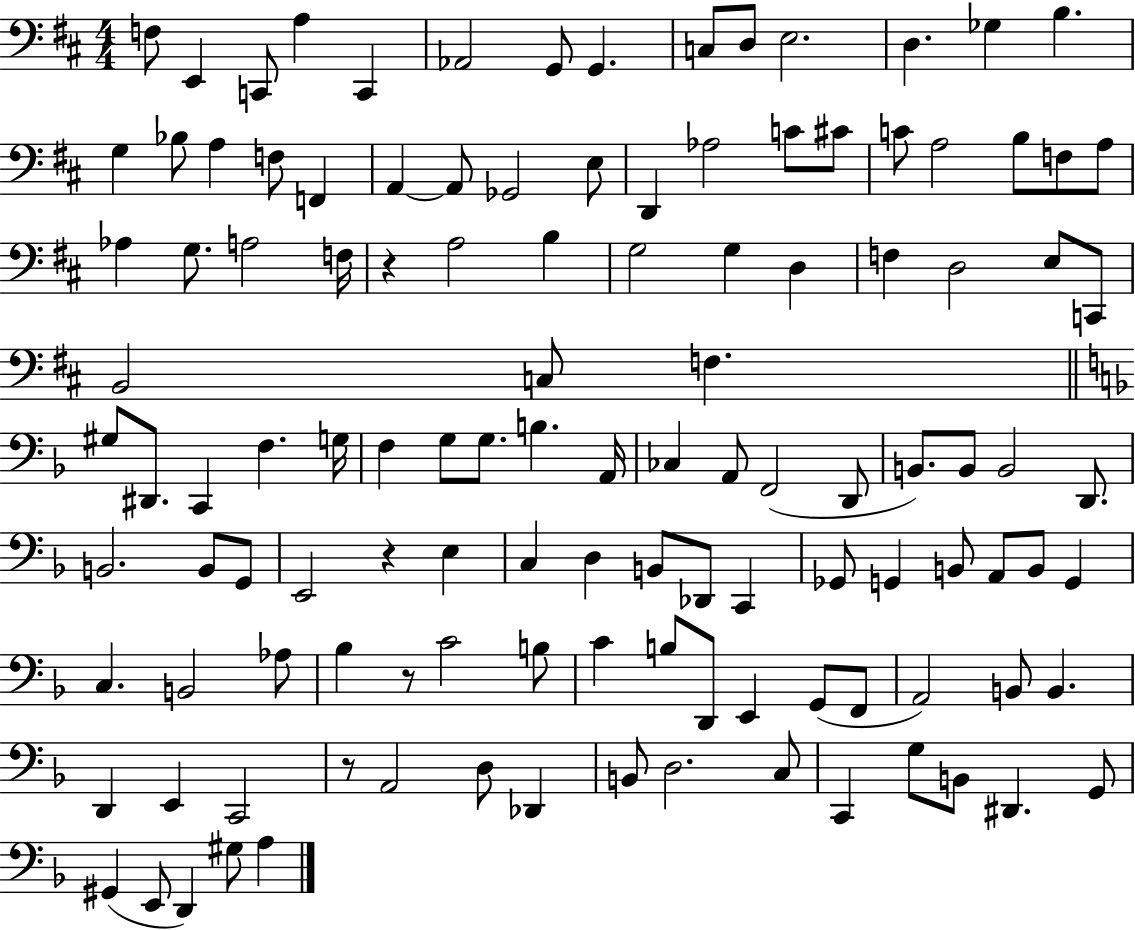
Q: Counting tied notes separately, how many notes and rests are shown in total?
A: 120